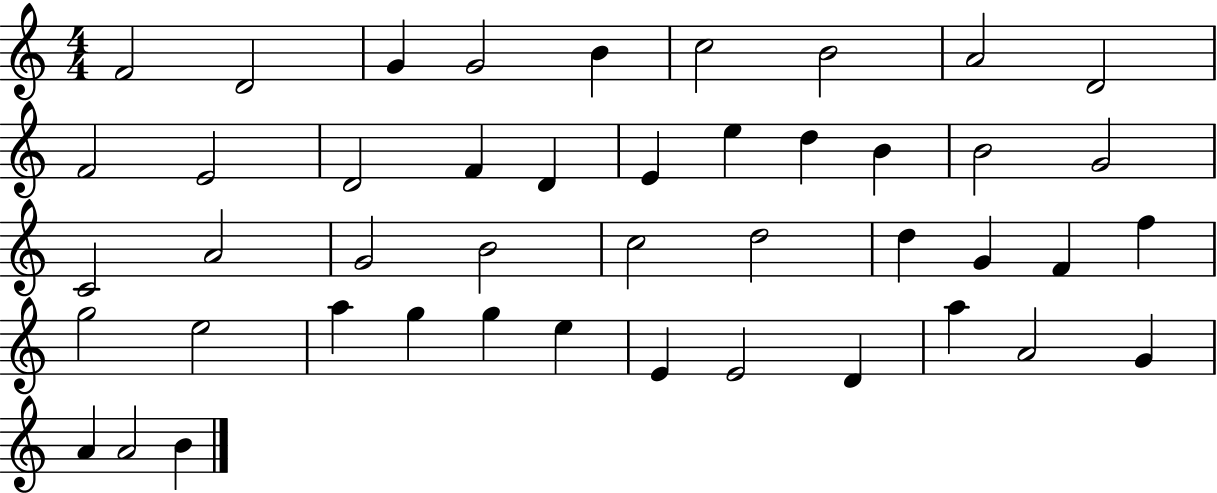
F4/h D4/h G4/q G4/h B4/q C5/h B4/h A4/h D4/h F4/h E4/h D4/h F4/q D4/q E4/q E5/q D5/q B4/q B4/h G4/h C4/h A4/h G4/h B4/h C5/h D5/h D5/q G4/q F4/q F5/q G5/h E5/h A5/q G5/q G5/q E5/q E4/q E4/h D4/q A5/q A4/h G4/q A4/q A4/h B4/q